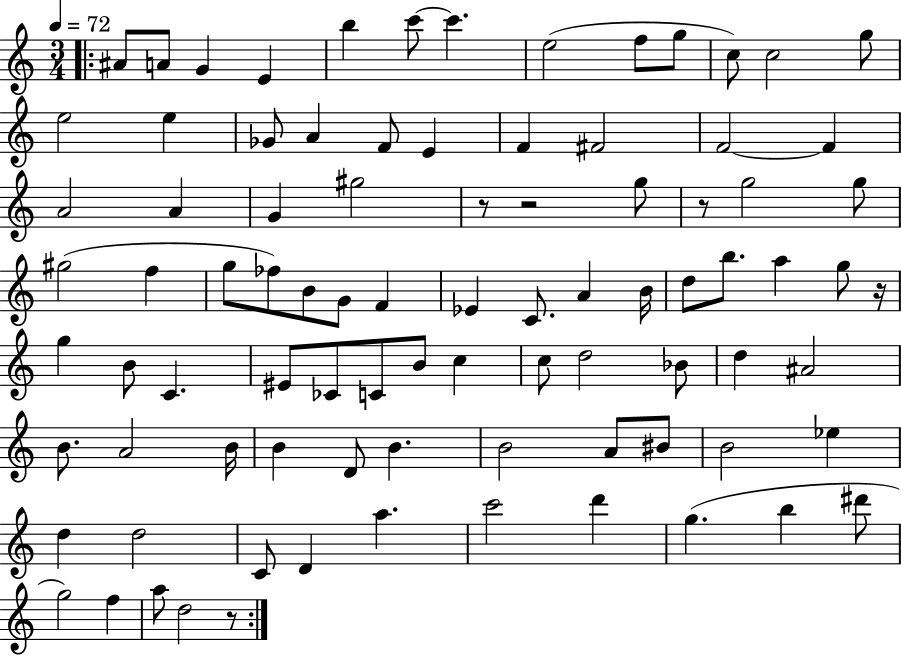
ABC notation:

X:1
T:
M:3/4
L:1/8
Q:1/4=72
K:C
|: ^A =A G2 E2 | b2 c'- c'3 | (e4 f g | c) c4 g |
e4 e2 | _G A2 F E2 | F2 ^F4 | F4- F2 |
A4 A2 | G2 ^g4 | z z4 g | z g4 g |
(^g4 f2 | g _f) B G =F2 | _E2 C3/2 A2 B/2 | d b3/2 a2 g z/2 |
g2 B C3 | ^E _C =C B =c2 | c d4 _B | d2 ^A4 |
B3/2 A4 B/2 | B2 D B3 | B4 A ^B | B4 _e2 |
d2 d4 | C D2 a3 | c'4 d'2 | (g3 b2 ^d' |
g4) f2 | a d4 z :|